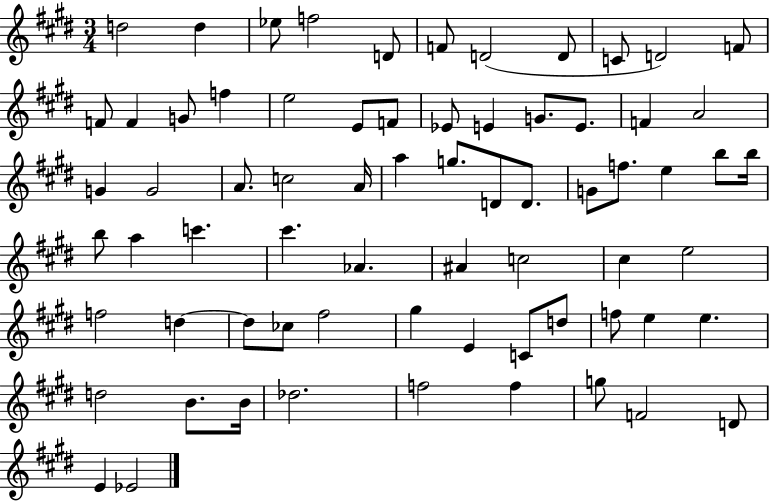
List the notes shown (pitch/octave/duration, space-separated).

D5/h D5/q Eb5/e F5/h D4/e F4/e D4/h D4/e C4/e D4/h F4/e F4/e F4/q G4/e F5/q E5/h E4/e F4/e Eb4/e E4/q G4/e. E4/e. F4/q A4/h G4/q G4/h A4/e. C5/h A4/s A5/q G5/e. D4/e D4/e. G4/e F5/e. E5/q B5/e B5/s B5/e A5/q C6/q. C#6/q. Ab4/q. A#4/q C5/h C#5/q E5/h F5/h D5/q D5/e Cb5/e F#5/h G#5/q E4/q C4/e D5/e F5/e E5/q E5/q. D5/h B4/e. B4/s Db5/h. F5/h F5/q G5/e F4/h D4/e E4/q Eb4/h